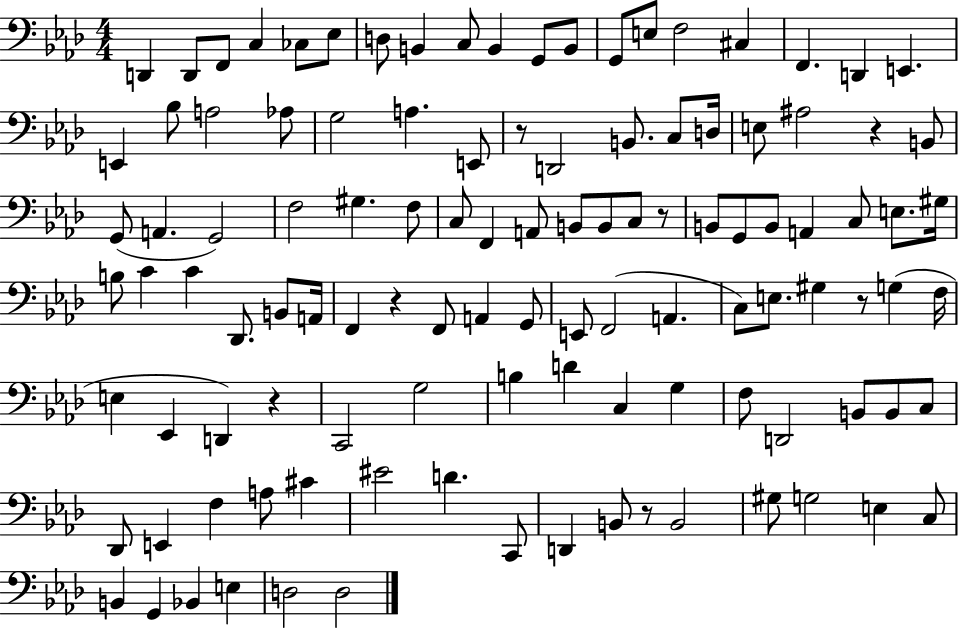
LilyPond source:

{
  \clef bass
  \numericTimeSignature
  \time 4/4
  \key aes \major
  d,4 d,8 f,8 c4 ces8 ees8 | d8 b,4 c8 b,4 g,8 b,8 | g,8 e8 f2 cis4 | f,4. d,4 e,4. | \break e,4 bes8 a2 aes8 | g2 a4. e,8 | r8 d,2 b,8. c8 d16 | e8 ais2 r4 b,8 | \break g,8( a,4. g,2) | f2 gis4. f8 | c8 f,4 a,8 b,8 b,8 c8 r8 | b,8 g,8 b,8 a,4 c8 e8. gis16 | \break b8 c'4 c'4 des,8. b,8 a,16 | f,4 r4 f,8 a,4 g,8 | e,8 f,2( a,4. | c8) e8. gis4 r8 g4( f16 | \break e4 ees,4 d,4) r4 | c,2 g2 | b4 d'4 c4 g4 | f8 d,2 b,8 b,8 c8 | \break des,8 e,4 f4 a8 cis'4 | eis'2 d'4. c,8 | d,4 b,8 r8 b,2 | gis8 g2 e4 c8 | \break b,4 g,4 bes,4 e4 | d2 d2 | \bar "|."
}